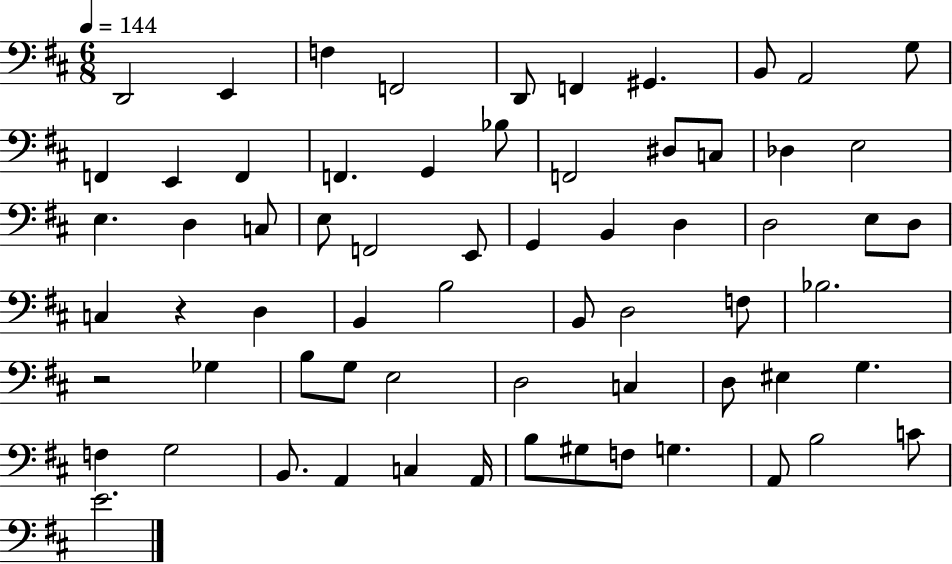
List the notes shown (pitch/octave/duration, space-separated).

D2/h E2/q F3/q F2/h D2/e F2/q G#2/q. B2/e A2/h G3/e F2/q E2/q F2/q F2/q. G2/q Bb3/e F2/h D#3/e C3/e Db3/q E3/h E3/q. D3/q C3/e E3/e F2/h E2/e G2/q B2/q D3/q D3/h E3/e D3/e C3/q R/q D3/q B2/q B3/h B2/e D3/h F3/e Bb3/h. R/h Gb3/q B3/e G3/e E3/h D3/h C3/q D3/e E#3/q G3/q. F3/q G3/h B2/e. A2/q C3/q A2/s B3/e G#3/e F3/e G3/q. A2/e B3/h C4/e E4/h.